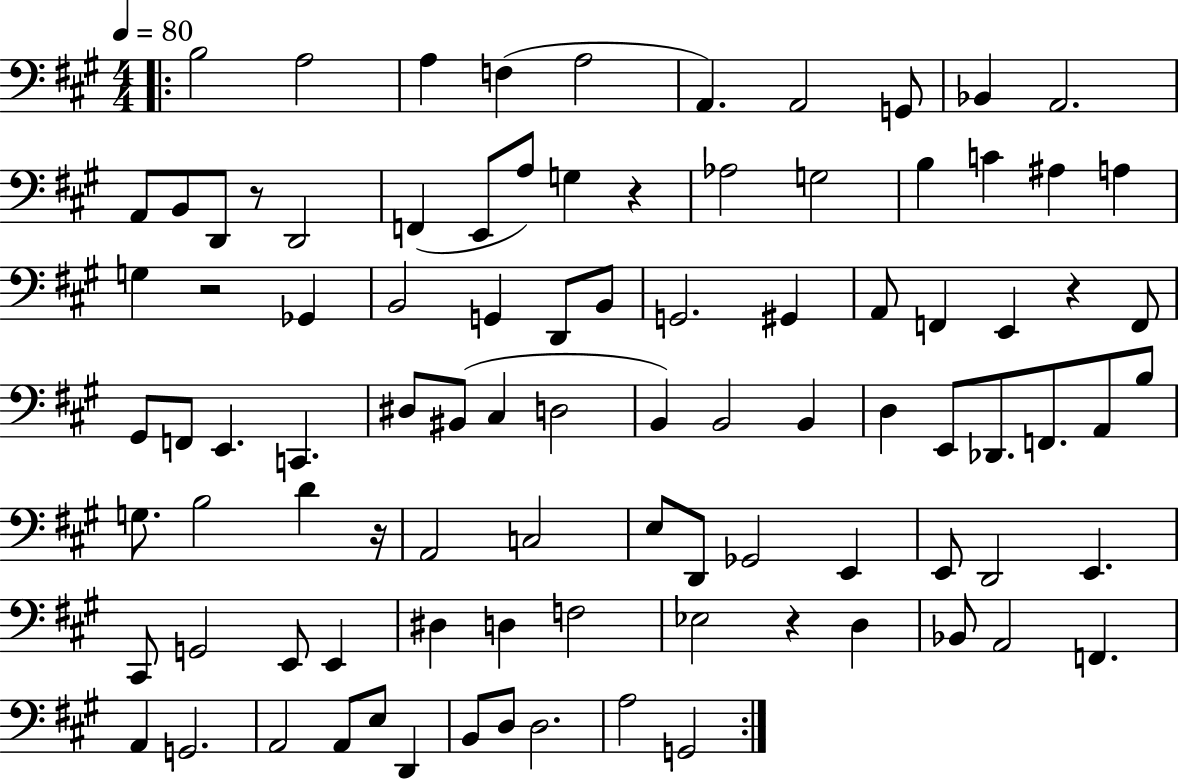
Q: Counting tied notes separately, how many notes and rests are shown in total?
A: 94